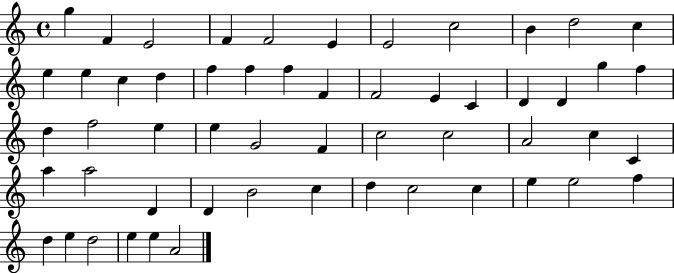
G5/q F4/q E4/h F4/q F4/h E4/q E4/h C5/h B4/q D5/h C5/q E5/q E5/q C5/q D5/q F5/q F5/q F5/q F4/q F4/h E4/q C4/q D4/q D4/q G5/q F5/q D5/q F5/h E5/q E5/q G4/h F4/q C5/h C5/h A4/h C5/q C4/q A5/q A5/h D4/q D4/q B4/h C5/q D5/q C5/h C5/q E5/q E5/h F5/q D5/q E5/q D5/h E5/q E5/q A4/h